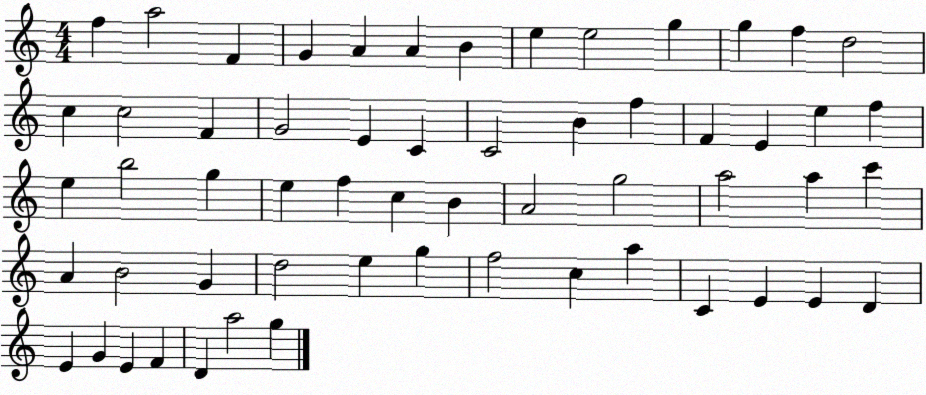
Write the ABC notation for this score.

X:1
T:
M:4/4
L:1/8
K:C
f2 a4 F2 | G2 A2 A2 B2 | e2 e4 g2 | g2 f2 d4 |
c2 c4 F2 | G4 E2 C2 | C4 B2 f2 | F2 E2 e2 f2 |
e2 b4 g2 | e2 f2 c2 B2 | A4 g4 | a4 a2 c'2 |
A2 B4 G2 | d4 e2 g2 | f4 c2 a2 | C2 E2 E2 D2 |
E2 G2 E2 F2 | D2 a4 g2 |]